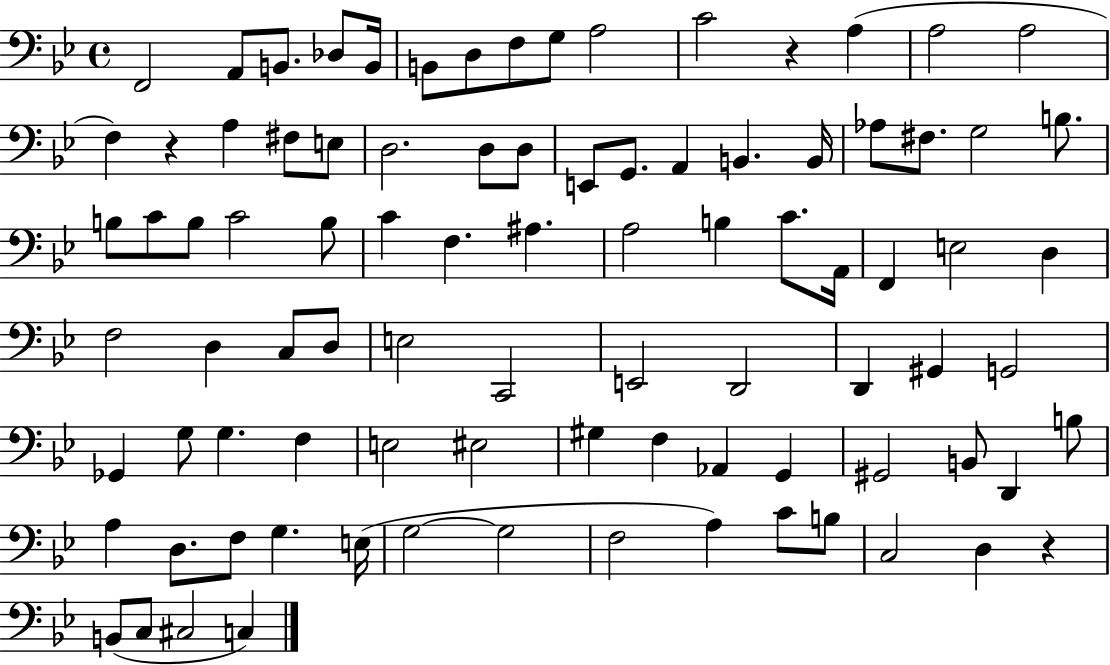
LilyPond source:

{
  \clef bass
  \time 4/4
  \defaultTimeSignature
  \key bes \major
  f,2 a,8 b,8. des8 b,16 | b,8 d8 f8 g8 a2 | c'2 r4 a4( | a2 a2 | \break f4) r4 a4 fis8 e8 | d2. d8 d8 | e,8 g,8. a,4 b,4. b,16 | aes8 fis8. g2 b8. | \break b8 c'8 b8 c'2 b8 | c'4 f4. ais4. | a2 b4 c'8. a,16 | f,4 e2 d4 | \break f2 d4 c8 d8 | e2 c,2 | e,2 d,2 | d,4 gis,4 g,2 | \break ges,4 g8 g4. f4 | e2 eis2 | gis4 f4 aes,4 g,4 | gis,2 b,8 d,4 b8 | \break a4 d8. f8 g4. e16( | g2~ g2 | f2 a4) c'8 b8 | c2 d4 r4 | \break b,8( c8 cis2 c4) | \bar "|."
}